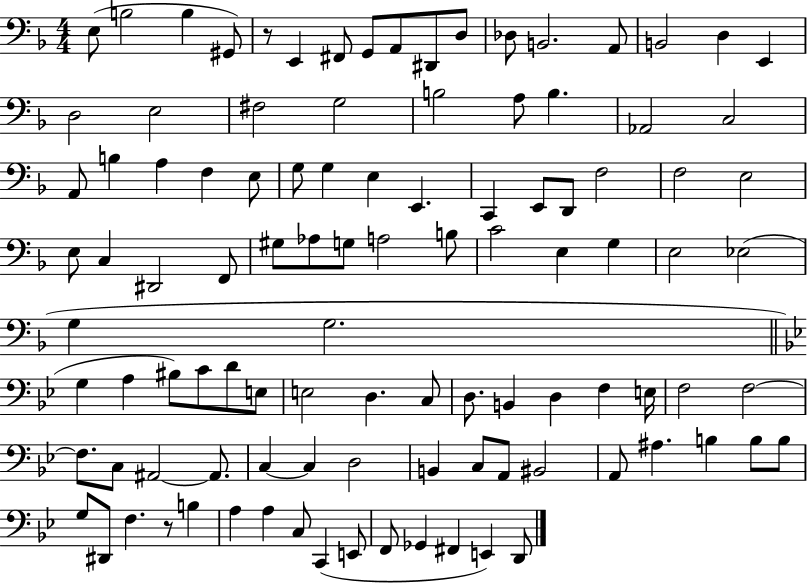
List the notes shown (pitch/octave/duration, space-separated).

E3/e B3/h B3/q G#2/e R/e E2/q F#2/e G2/e A2/e D#2/e D3/e Db3/e B2/h. A2/e B2/h D3/q E2/q D3/h E3/h F#3/h G3/h B3/h A3/e B3/q. Ab2/h C3/h A2/e B3/q A3/q F3/q E3/e G3/e G3/q E3/q E2/q. C2/q E2/e D2/e F3/h F3/h E3/h E3/e C3/q D#2/h F2/e G#3/e Ab3/e G3/e A3/h B3/e C4/h E3/q G3/q E3/h Eb3/h G3/q G3/h. G3/q A3/q B#3/e C4/e D4/e E3/e E3/h D3/q. C3/e D3/e. B2/q D3/q F3/q E3/s F3/h F3/h F3/e. C3/e A#2/h A#2/e. C3/q C3/q D3/h B2/q C3/e A2/e B#2/h A2/e A#3/q. B3/q B3/e B3/e G3/e D#2/e F3/q. R/e B3/q A3/q A3/q C3/e C2/q E2/e F2/e Gb2/q F#2/q E2/q D2/e